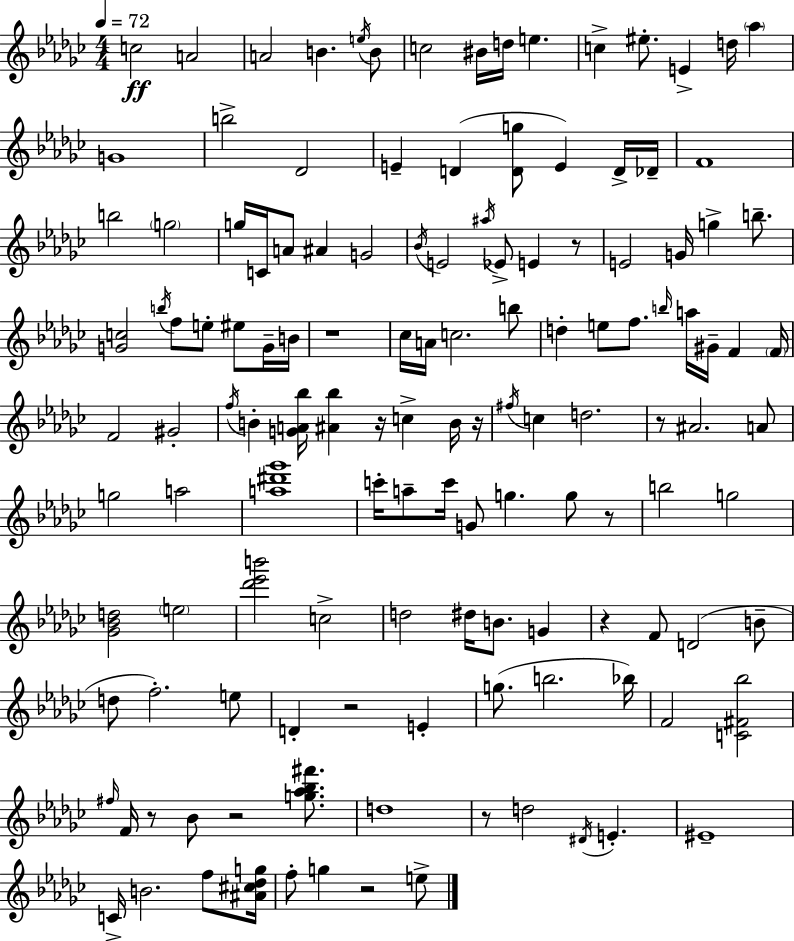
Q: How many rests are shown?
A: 12